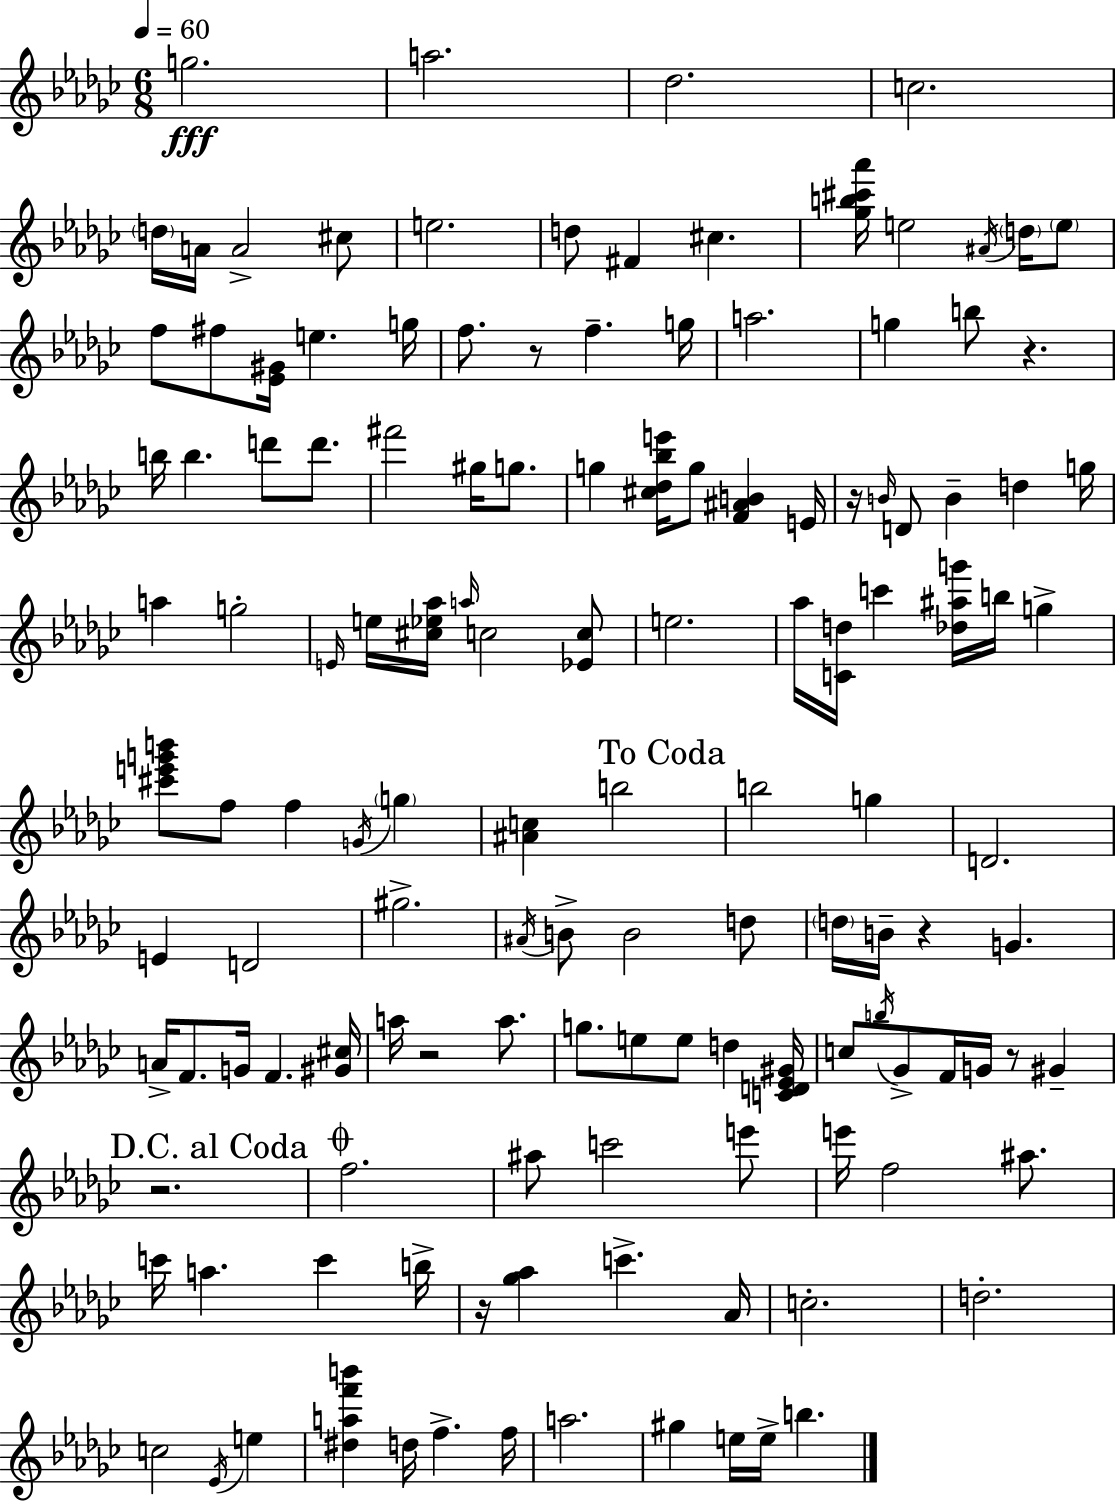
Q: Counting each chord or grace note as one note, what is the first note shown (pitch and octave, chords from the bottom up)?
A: G5